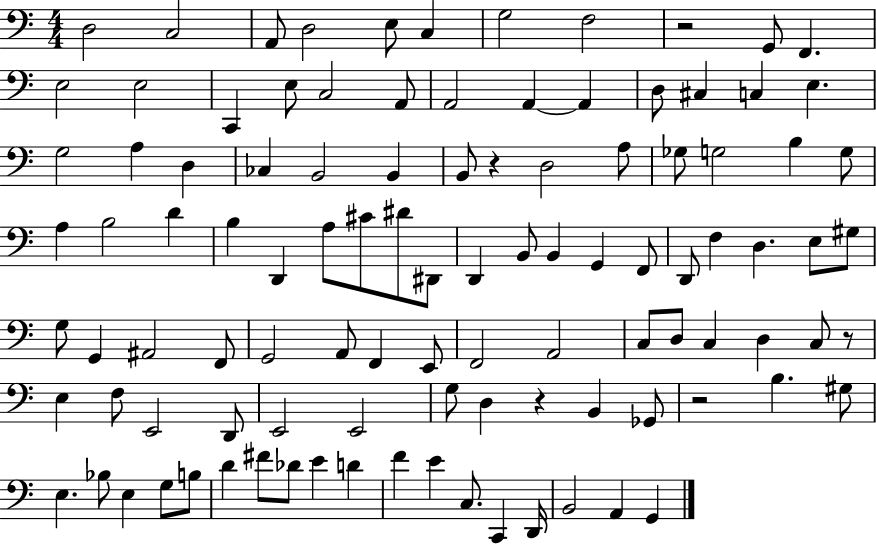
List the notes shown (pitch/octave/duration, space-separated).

D3/h C3/h A2/e D3/h E3/e C3/q G3/h F3/h R/h G2/e F2/q. E3/h E3/h C2/q E3/e C3/h A2/e A2/h A2/q A2/q D3/e C#3/q C3/q E3/q. G3/h A3/q D3/q Cb3/q B2/h B2/q B2/e R/q D3/h A3/e Gb3/e G3/h B3/q G3/e A3/q B3/h D4/q B3/q D2/q A3/e C#4/e D#4/e D#2/e D2/q B2/e B2/q G2/q F2/e D2/e F3/q D3/q. E3/e G#3/e G3/e G2/q A#2/h F2/e G2/h A2/e F2/q E2/e F2/h A2/h C3/e D3/e C3/q D3/q C3/e R/e E3/q F3/e E2/h D2/e E2/h E2/h G3/e D3/q R/q B2/q Gb2/e R/h B3/q. G#3/e E3/q. Bb3/e E3/q G3/e B3/e D4/q F#4/e Db4/e E4/q D4/q F4/q E4/q C3/e. C2/q D2/s B2/h A2/q G2/q